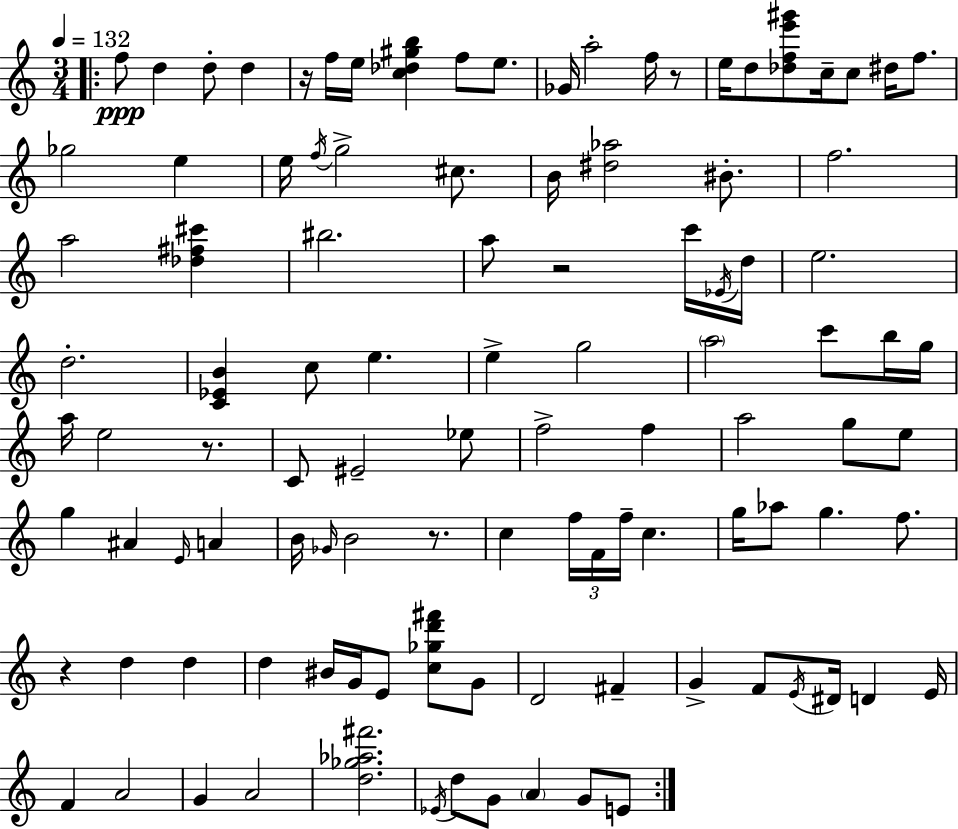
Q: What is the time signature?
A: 3/4